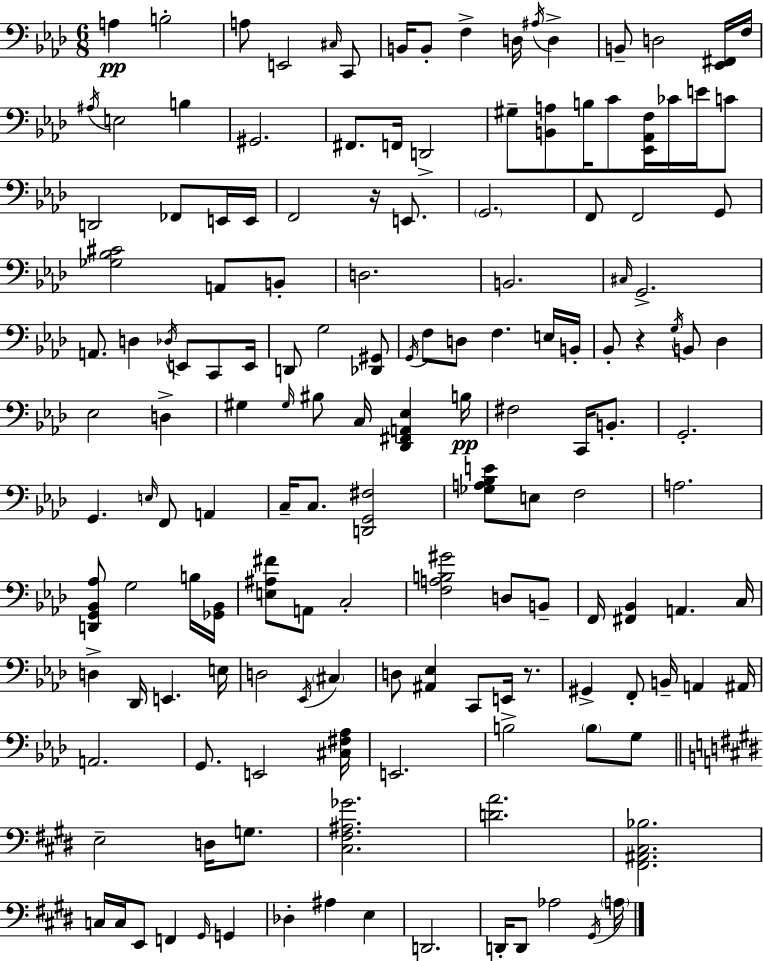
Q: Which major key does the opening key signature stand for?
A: Ab major